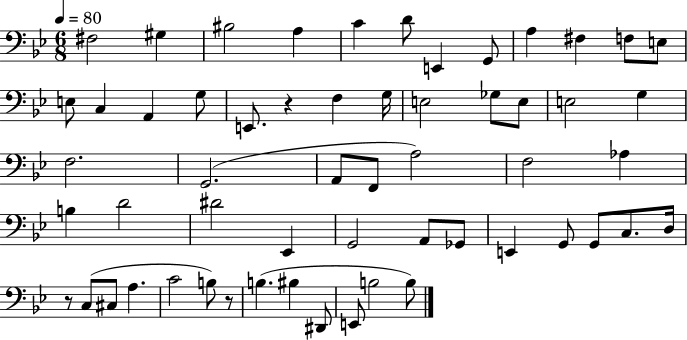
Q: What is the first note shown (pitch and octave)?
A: F#3